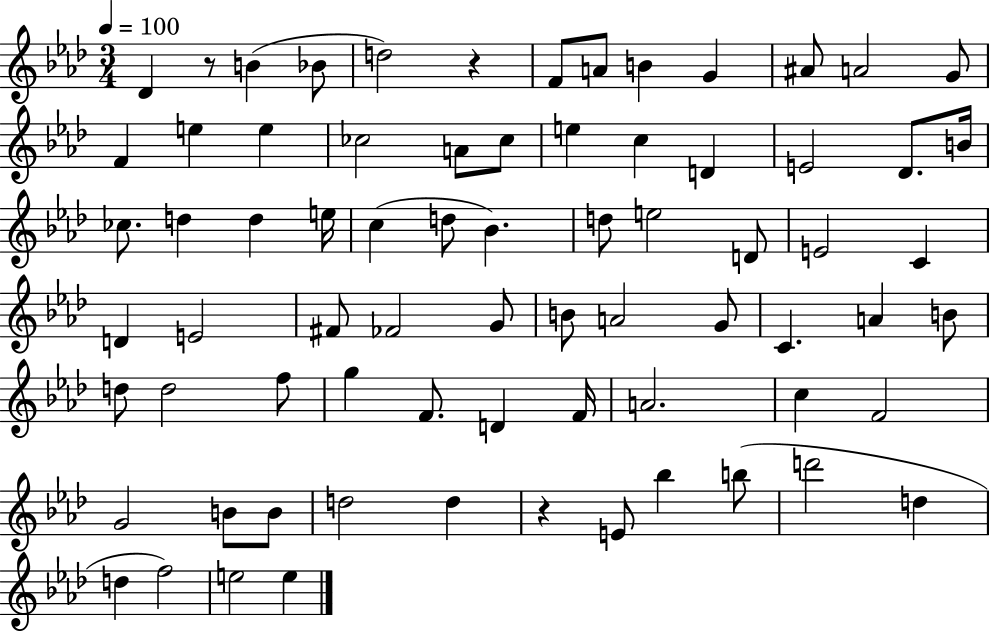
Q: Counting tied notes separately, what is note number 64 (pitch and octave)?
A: B5